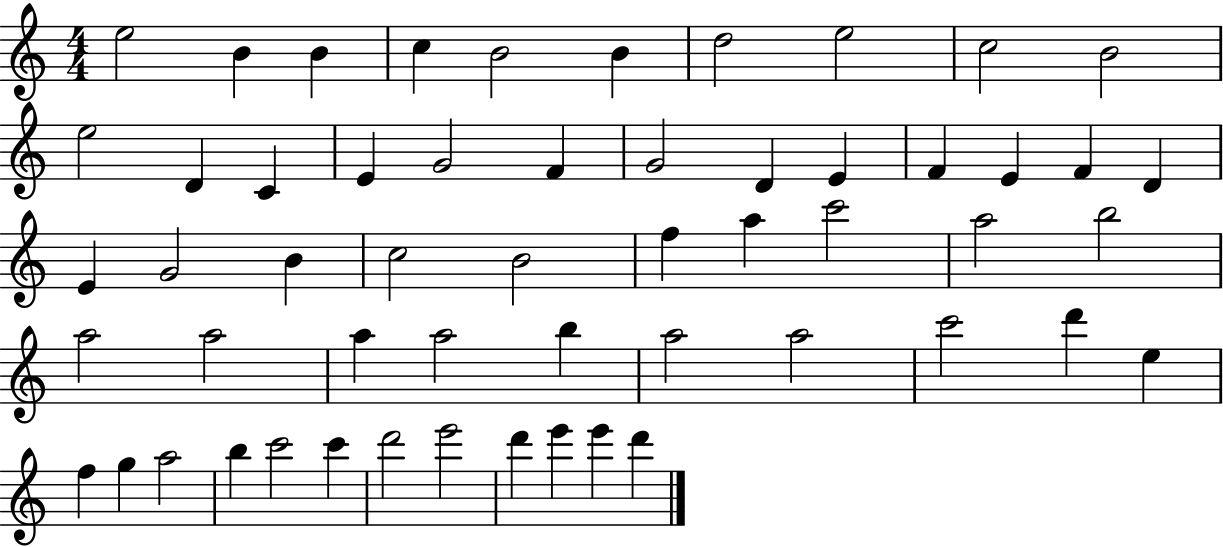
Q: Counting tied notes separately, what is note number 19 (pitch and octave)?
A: E4